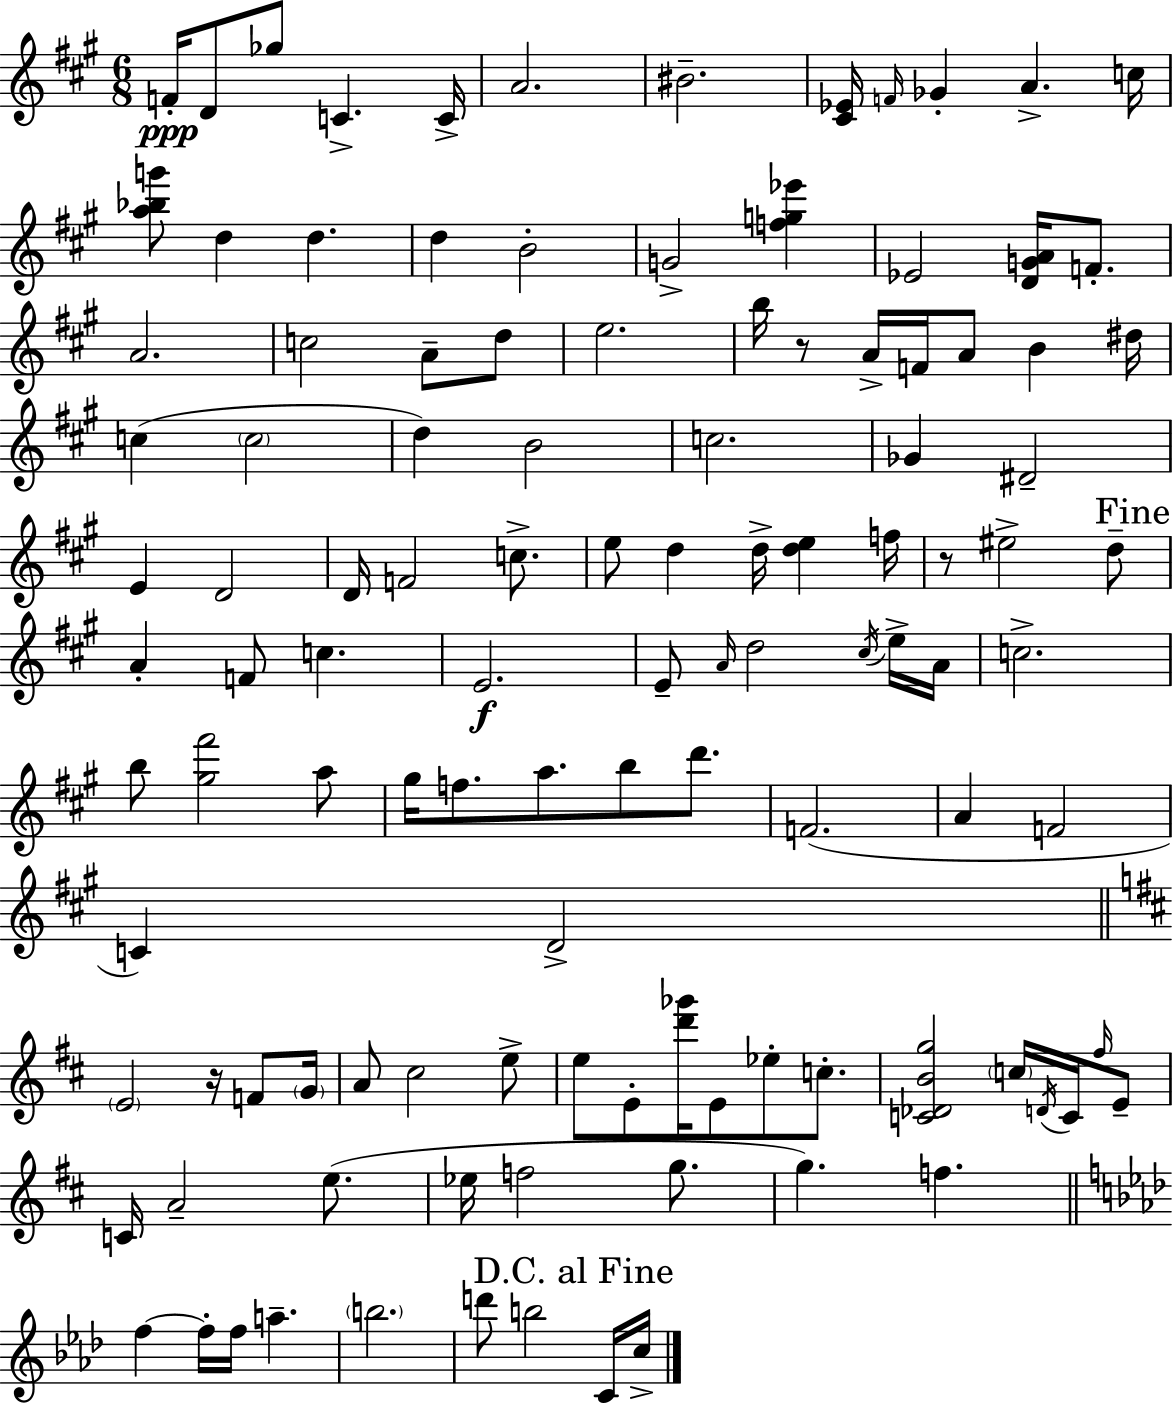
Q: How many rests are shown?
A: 3